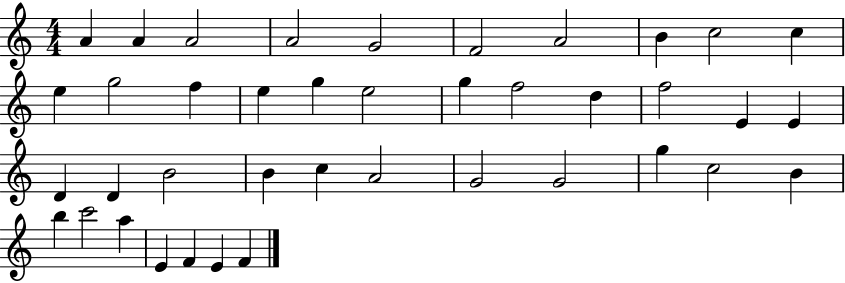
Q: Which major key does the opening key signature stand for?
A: C major